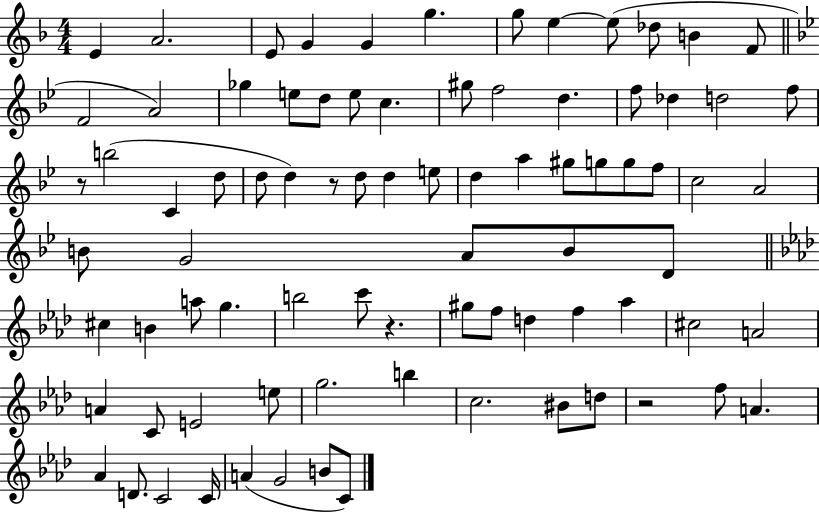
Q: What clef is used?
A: treble